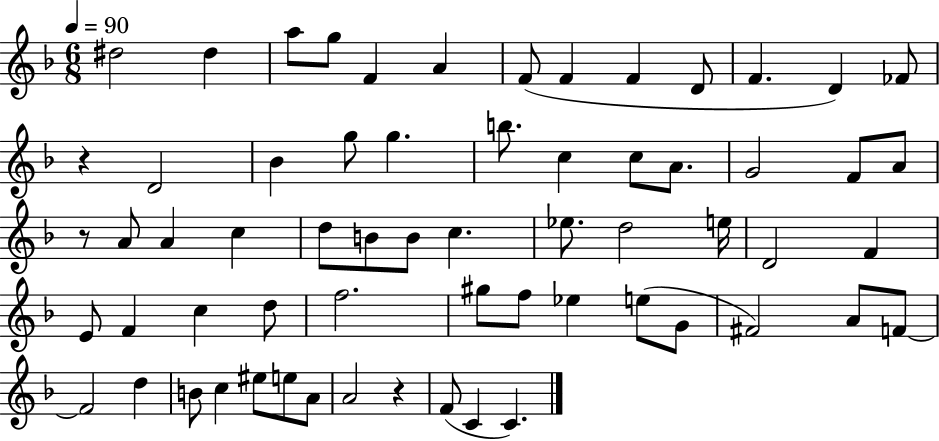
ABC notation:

X:1
T:
M:6/8
L:1/8
Q:1/4=90
K:F
^d4 ^d2 | a g F2 A2 | (F F2 F2 D | F3 D2) _F |
z2 D4 | B2 g g3 | =b3/2 c2 c A3/2 | G4 F A |
z A A2 c2 | d =B =B c3 | _e3/2 d4 =e/2 | D4 F2 |
E F2 c2 d | f6 | ^g f _e2 (=e =G | ^F4) A =F- |
F4 d2 | =B c2 ^e =e A | A4 z2 | (F C2 C3) |]